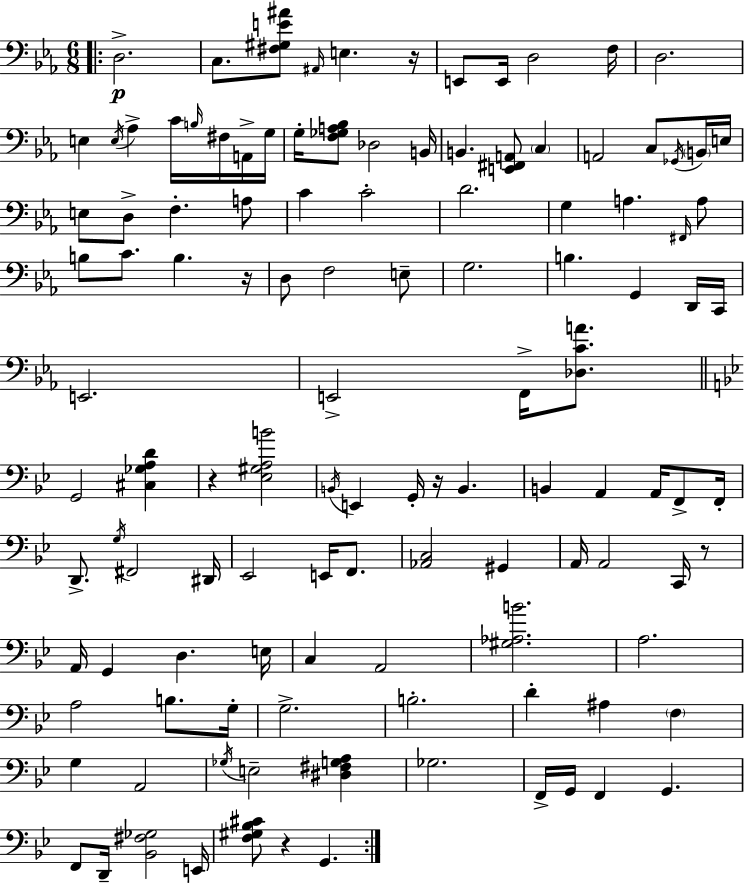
{
  \clef bass
  \numericTimeSignature
  \time 6/8
  \key ees \major
  \repeat volta 2 { \bar ".|:" d2.->\p | c8. <fis gis e' ais'>8 \grace { ais,16 } e4. r16 | e,8 e,16 d2 f16 | d2. | \break e4 \acciaccatura { e16 } aes4-> c'16 \grace { b16 } fis16 a,16-> g16 | g16-. <f ges a bes>8 des2 b,16 | b,4. <e, fis, a,>8 \parenthesize c4 | a,2 c8 \acciaccatura { ges,16 } \parenthesize b,16 e16 | \break e8 d8-> f4.-. a8 | c'4 c'2-. | d'2. | g4 a4. \grace { fis,16 } a8 | \break b8 c'8. b4. r16 | d8 f2 e8-- | g2. | b4. g,4 d,16 c,16 | \break e,2. | e,2-> f,16-> <des c' a'>8. | \bar "||" \break \key bes \major g,2 <cis ges a d'>4 | r4 <ees gis a b'>2 | \acciaccatura { b,16 } e,4 g,16-. r16 b,4. | b,4 a,4 a,16 f,8-> f,16-. | \break d,8.-> \acciaccatura { g16 } fis,2 dis,16 | ees,2 e,16 f,8. | <aes, c>2 gis,4 | a,16 a,2 c,16 r8 | \break a,16 g,4 d4. e16 | c4 a,2 | <gis aes b'>2. | a2. | \break a2 b8. g16-. | g2.-> | b2.-. | d'4-. ais4 \parenthesize f4 | \break g4 a,2 | \acciaccatura { ges16 } e2-- <dis fis g a>4 | ges2. | f,16-> g,16 f,4 g,4. | \break f,8 d,16-- <bes, fis ges>2 e,16 | <f gis bes cis'>8 r4 g,4. | }
}